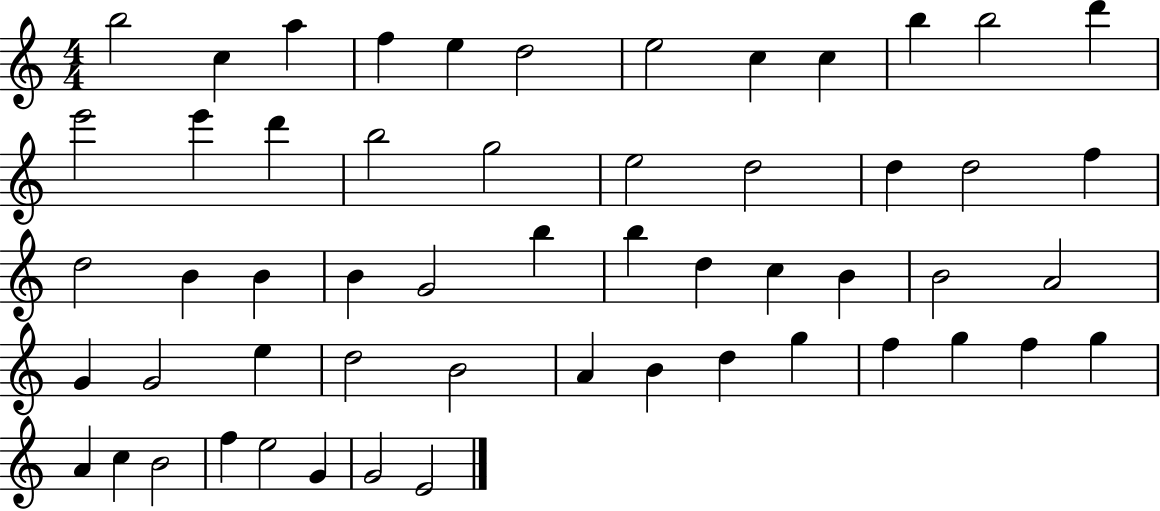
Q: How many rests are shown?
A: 0